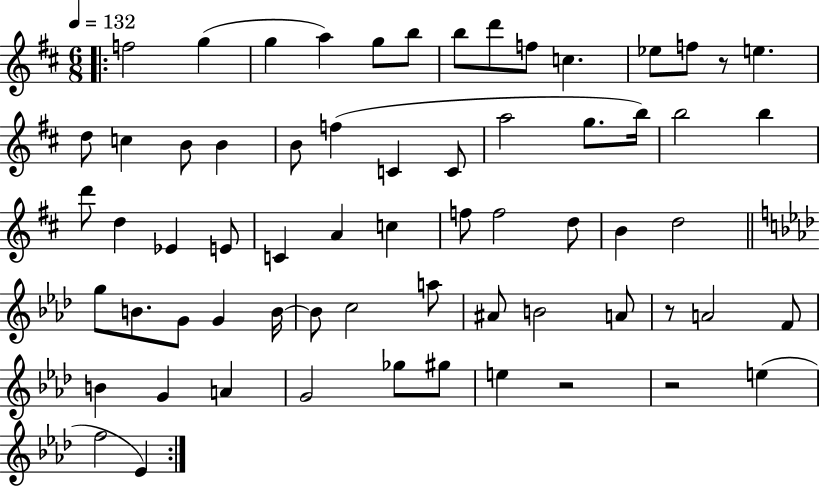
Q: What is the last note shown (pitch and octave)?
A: Eb4